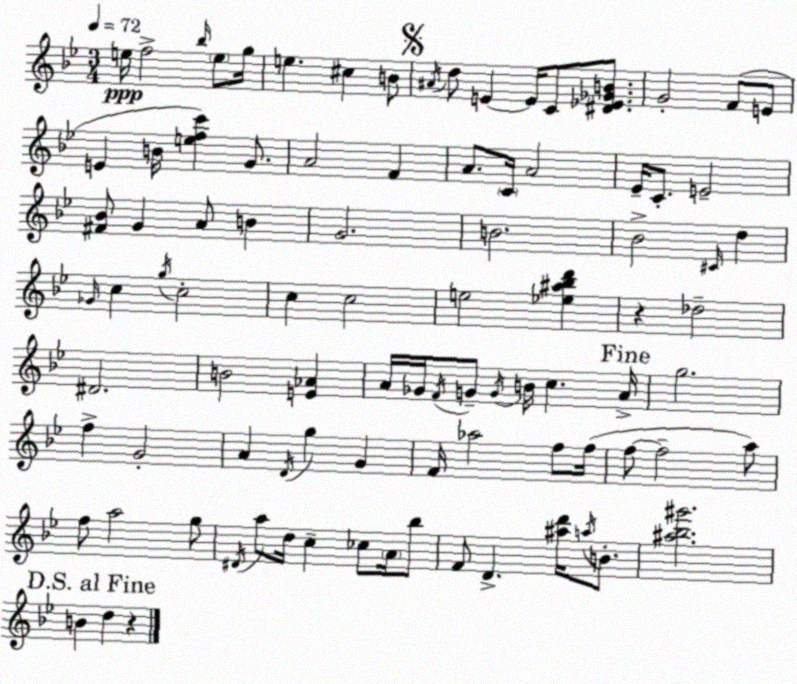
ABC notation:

X:1
T:
M:3/4
L:1/8
Q:1/4=72
K:Bb
!ppp!=e/2 !accent!f4 {b/2} =e g/2 | =e3 ^c2 =B !segno!| {/^A/2} d =E2- =E/2 C [^D_E_G=B]3/2 | .G4 (F =E |
=E2 =B/2 [=efc']2) G3/2 | A4 F2 | A3/2 C/2 A4 | !tenuto!E/2 .C3/2 !tenuto!=E4 |
[^FB] G2 A =B2 | G6 | =B6 | !accent!B4 {^C/2} d2 |
{_G/2} c2 {/=g/2} .c4 | c2 c4 | =e4 [_e^abd']2 | z2 !tenuto!_d4 |
^D6 | =B4 [=E_A]2 | A/2 _G/2 {/F/2} !tenuto!=G {/=G/2} =B/2 c3 !accent!A/2 "^Fine"| g6 |
!accent!f2 .G4 | A2 {/D/2} g2 G2 | F/2 _a4 f (f/2 | f- !tenuto!f4 a) |
f a4 g | {/^D/2} a =d/2 !tenuto!c2 _c A/2 b | F !accent!D3 [^ad']/2 {/=a/2} .=B3/2 | [^ab^g']6 |
=B2 d2 z2 "^D.S. al Fine"|]